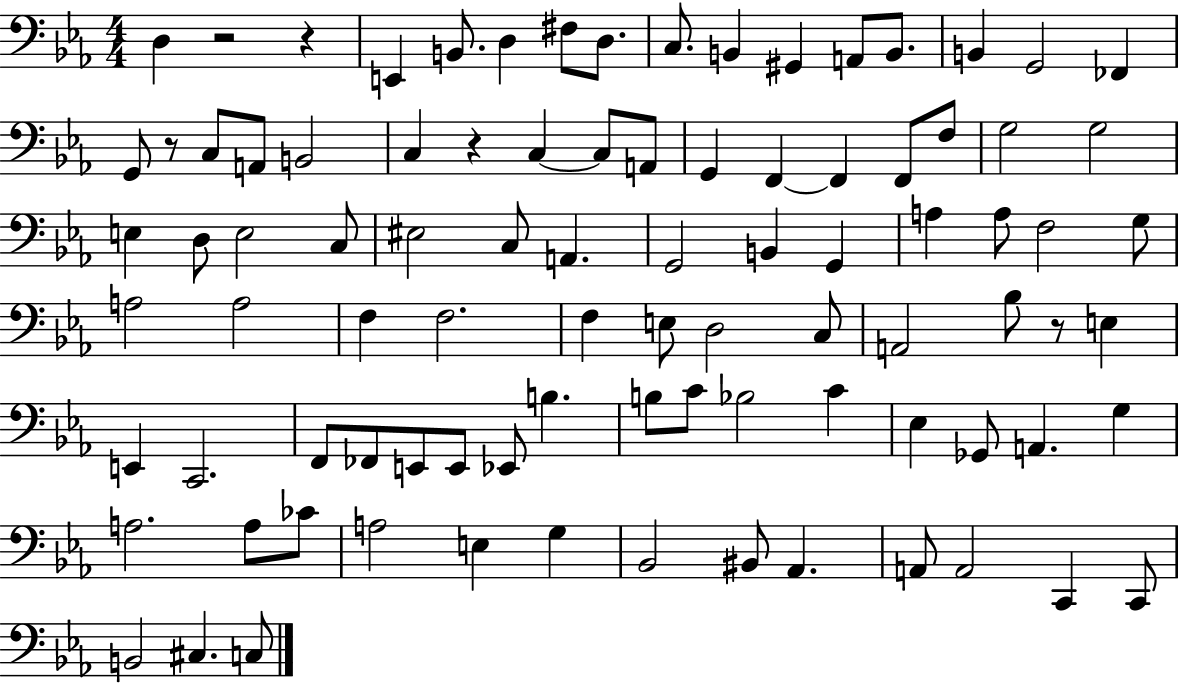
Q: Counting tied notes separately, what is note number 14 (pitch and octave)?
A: Fb2